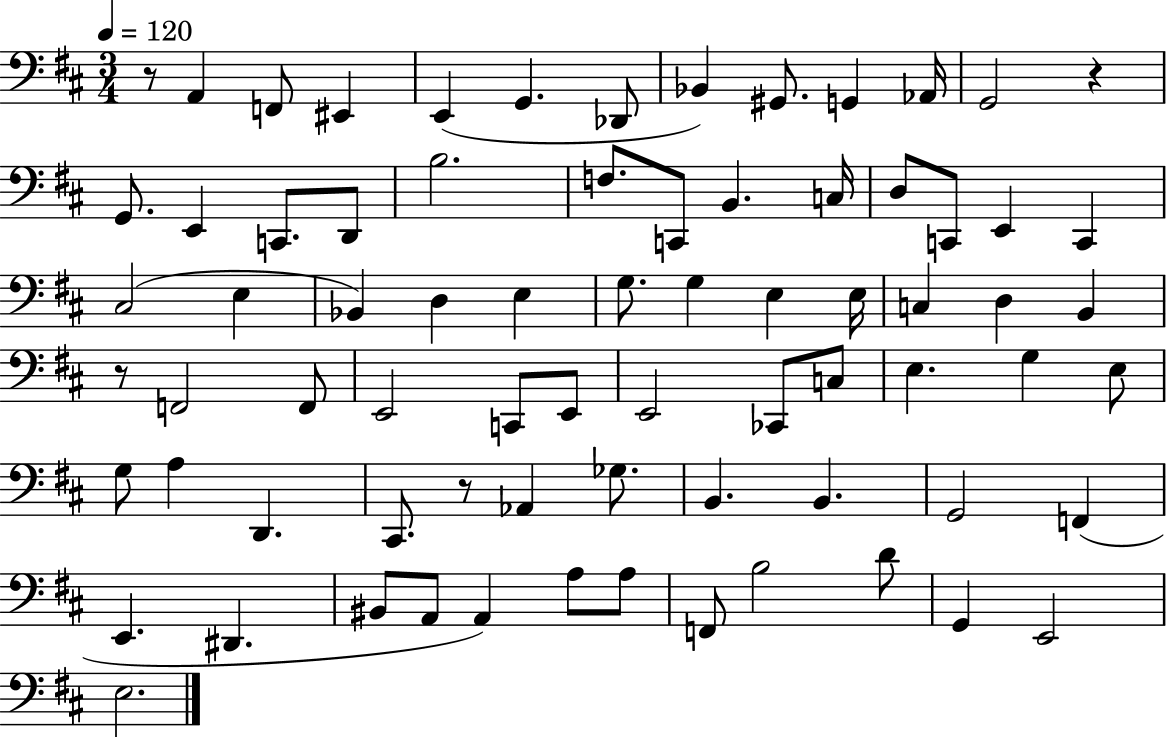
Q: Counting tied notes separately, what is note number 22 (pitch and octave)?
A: C2